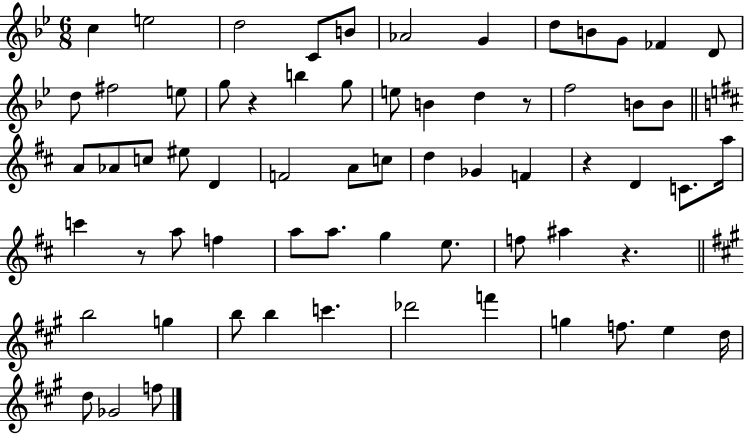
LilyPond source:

{
  \clef treble
  \numericTimeSignature
  \time 6/8
  \key bes \major
  c''4 e''2 | d''2 c'8 b'8 | aes'2 g'4 | d''8 b'8 g'8 fes'4 d'8 | \break d''8 fis''2 e''8 | g''8 r4 b''4 g''8 | e''8 b'4 d''4 r8 | f''2 b'8 b'8 | \break \bar "||" \break \key d \major a'8 aes'8 c''8 eis''8 d'4 | f'2 a'8 c''8 | d''4 ges'4 f'4 | r4 d'4 c'8. a''16 | \break c'''4 r8 a''8 f''4 | a''8 a''8. g''4 e''8. | f''8 ais''4 r4. | \bar "||" \break \key a \major b''2 g''4 | b''8 b''4 c'''4. | des'''2 f'''4 | g''4 f''8. e''4 d''16 | \break d''8 ges'2 f''8 | \bar "|."
}